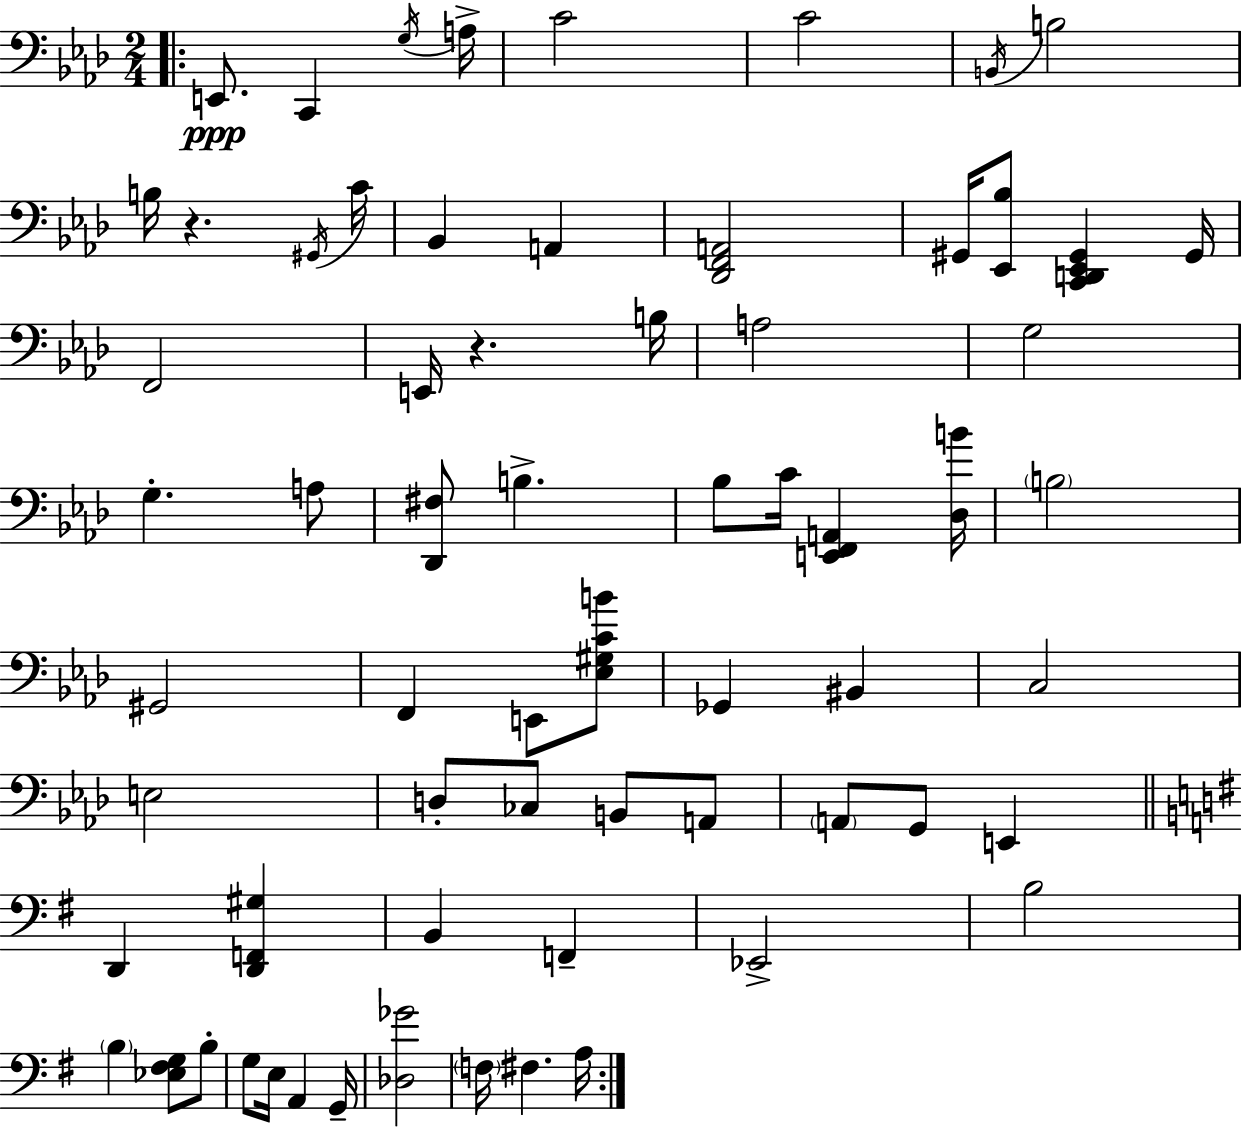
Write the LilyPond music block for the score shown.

{
  \clef bass
  \numericTimeSignature
  \time 2/4
  \key f \minor
  \repeat volta 2 { \bar ".|:" e,8.\ppp c,4 \acciaccatura { g16 } a16-> | c'2 | c'2 | \acciaccatura { b,16 } b2 | \break b16 r4. \acciaccatura { gis,16 } c'16 | bes,4 a,4 | <des, f, a,>2 | gis,16 <ees, bes>8 <c, d, ees, gis,>4 gis,16 | \break f,2 | e,16 r4. b16 | a2 | g2 | \break g4.-. a8 | <des, fis>8 b4.-> | bes8 c'16 <e, f, a,>4 <des b'>16 | \parenthesize b2 | \break gis,2 | f,4 e,8 <ees gis c' b'>8 | ges,4 bis,4 | c2 | \break e2 | d8-. ces8 b,8 a,8 | \parenthesize a,8 g,8 e,4 | \bar "||" \break \key g \major d,4 <d, f, gis>4 | b,4 f,4-- | ees,2-> | b2 | \break \parenthesize b4 <ees fis g>8 b8-. | g8 e16 a,4 g,16-- | <des ges'>2 | \parenthesize f16 fis4. a16 | \break }
}